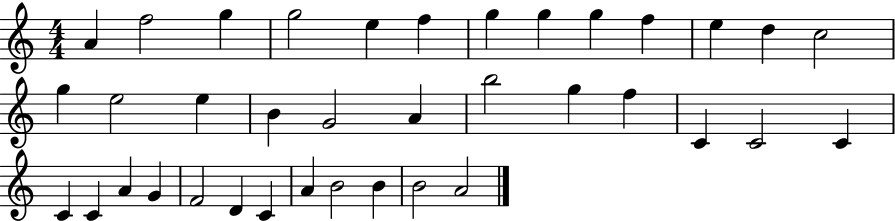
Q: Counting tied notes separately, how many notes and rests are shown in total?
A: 37